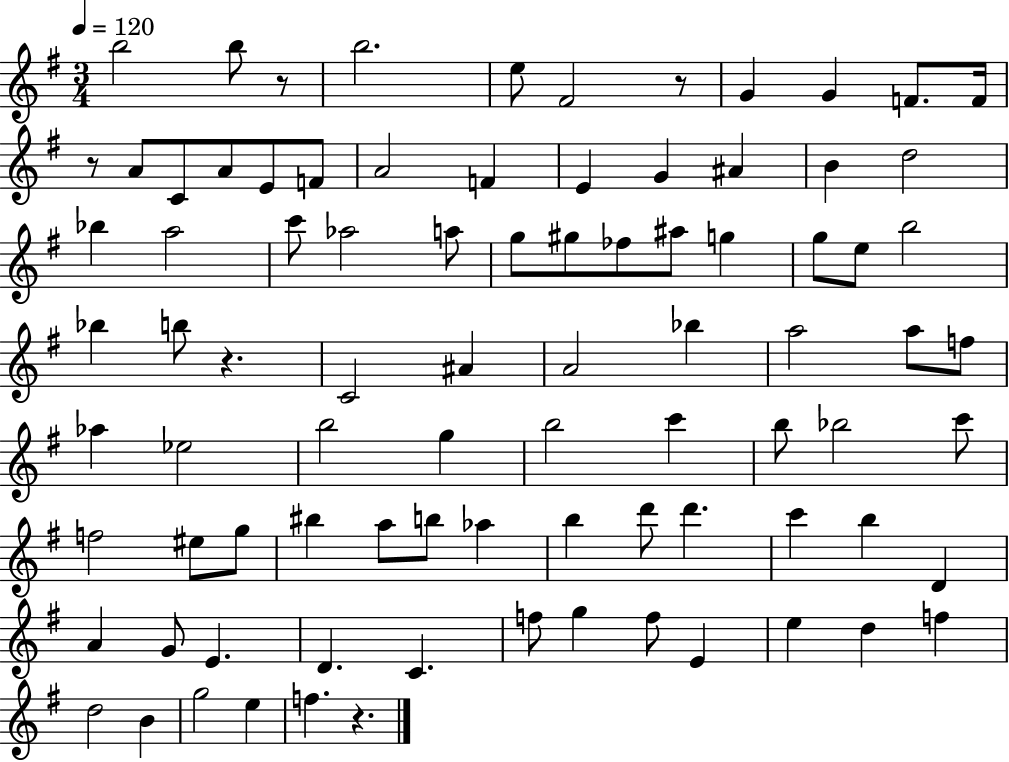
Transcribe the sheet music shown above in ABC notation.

X:1
T:
M:3/4
L:1/8
Q:1/4=120
K:G
b4 b z | b6 | e F4 z | G2 G2 =F3/2 =F/2 |
z A C A E =F | A4 =F2 | E2 G2 ^A2 | B2 d4 |
_b2 a4 | c' _a4 =a | g ^g _f ^a =g2 | g e b4 |
_b2 =b z3 | C4 ^A2 | A4 _b2 | a4 a =f |
_a2 _e4 | b4 g2 | b4 c'2 | b _b4 c' |
=f4 ^e g | ^b2 a =b _a2 | b2 d' d'3 | c'2 b2 D2 |
A2 G E3 | D3 C3 | =f g2 =f E2 | e2 d2 =f2 |
d4 B2 | g4 e2 | =f3 z3 |]